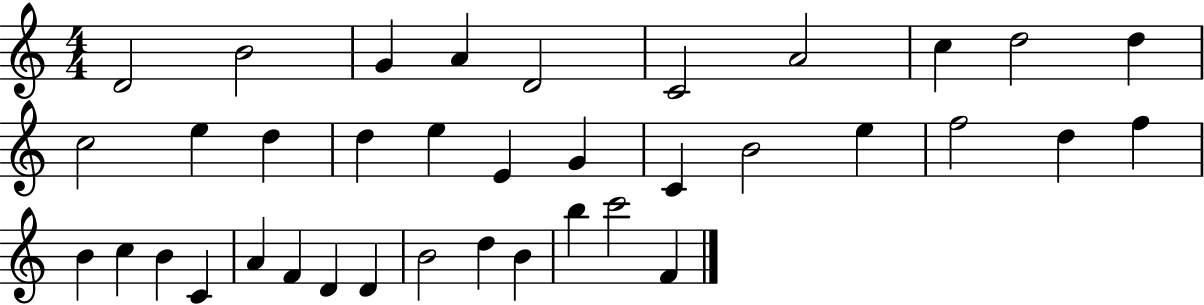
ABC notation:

X:1
T:
M:4/4
L:1/8
K:C
D4 B4 | G2 A2 D4 | C4 A4 | c2 d4 d2 |
c4 e2 d2 | d2 e2 E2 G2 | C2 B4 e2 | f4 d2 f2 |
B2 c2 B2 C2 | A2 F2 D2 D2 | B4 d2 B2 | b2 c'4 F2 |]